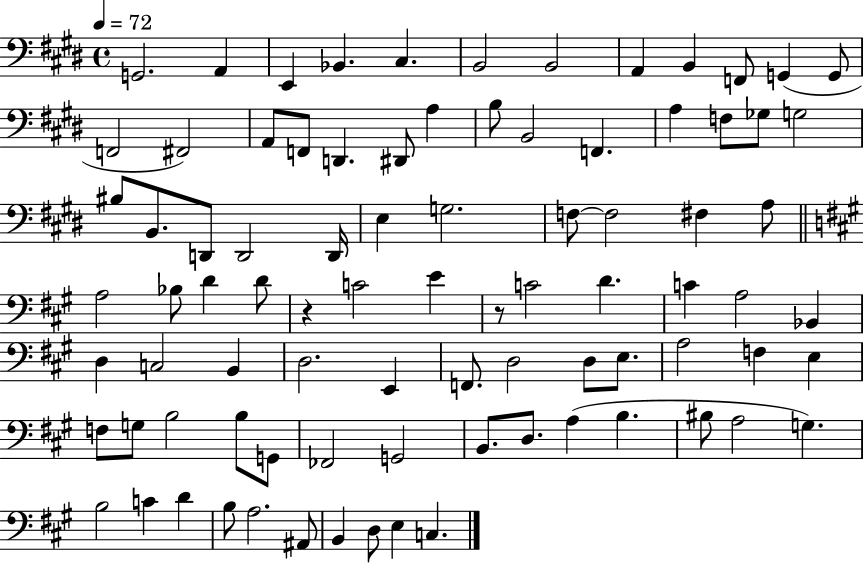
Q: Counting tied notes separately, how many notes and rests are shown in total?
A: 86